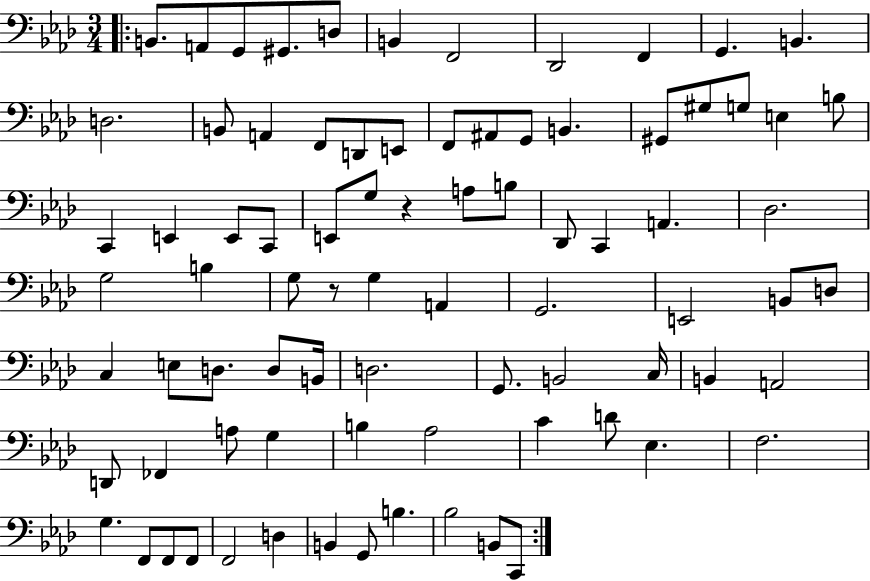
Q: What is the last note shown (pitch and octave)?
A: C2